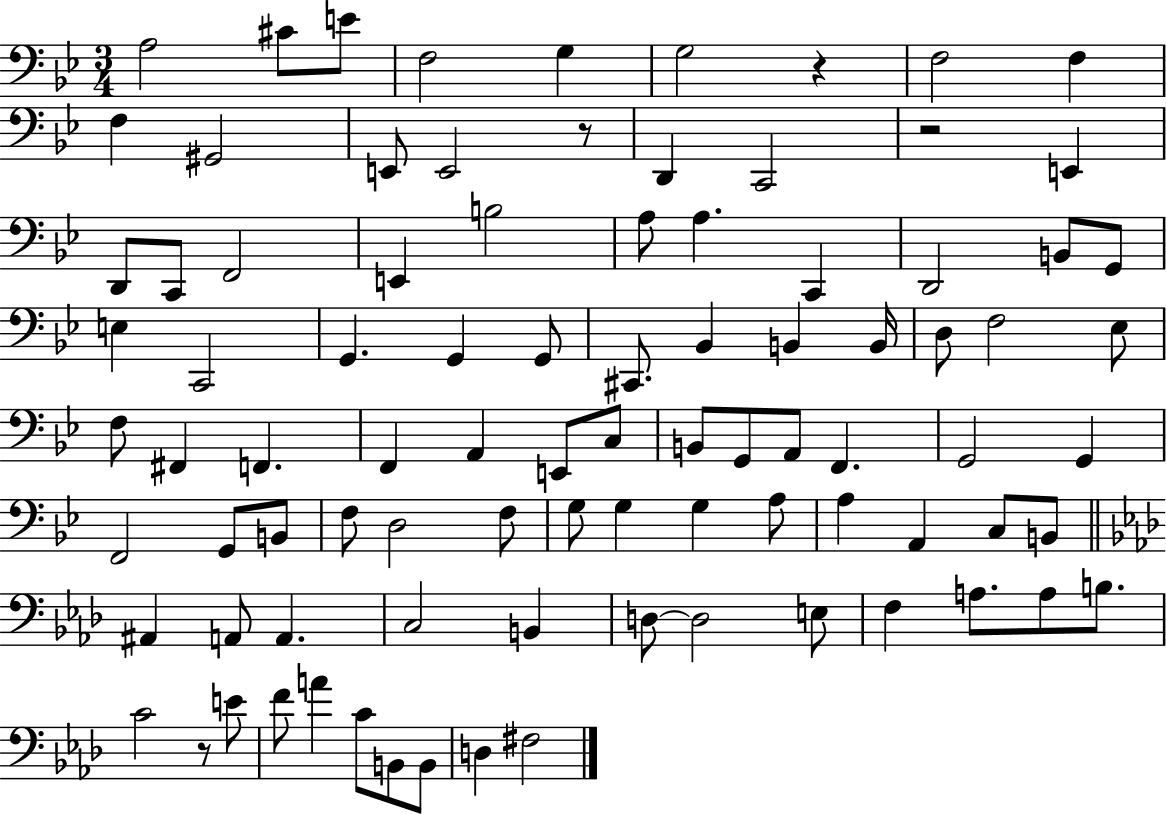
X:1
T:
M:3/4
L:1/8
K:Bb clef=bass
A,4 ^C =E | F,4 G,2 | G,4 z2 | F,4 F,2 |
F,2 ^G,,4 | =E,, =E,,4 z | D,,2 C,,4 | z4 =E,,2 |
D,, C,, F,,4 | =E,,2 =B,4 | A, A,3 C,,2 | D,,4 =B,, G,, |
=E,2 C,,4 | G,,3 G,,2 G,, | ^C,,3/2 B,,2 =B,,2 =B,,/2 | D, F,4 E, |
F, ^F,,2 =F,,3 | F,,2 A,,2 =E,, C, | =B,, G,, A,, F,,3 | G,,4 G,,2 |
F,,4 G,, =B,, | F, D,4 F, | G, G,2 G,2 A, | A,2 A,,2 C, =B,, ||
K:Fm clef=bass
^A,,2 =A,, =A,,3 | C,4 =B,,2 | =D,- =D,4 =E, | F,2 =A,3/2 =A, =B,3/2 |
C4 z =E | F =A2 C =B,, =B,, | =D,2 ^F,4 |]